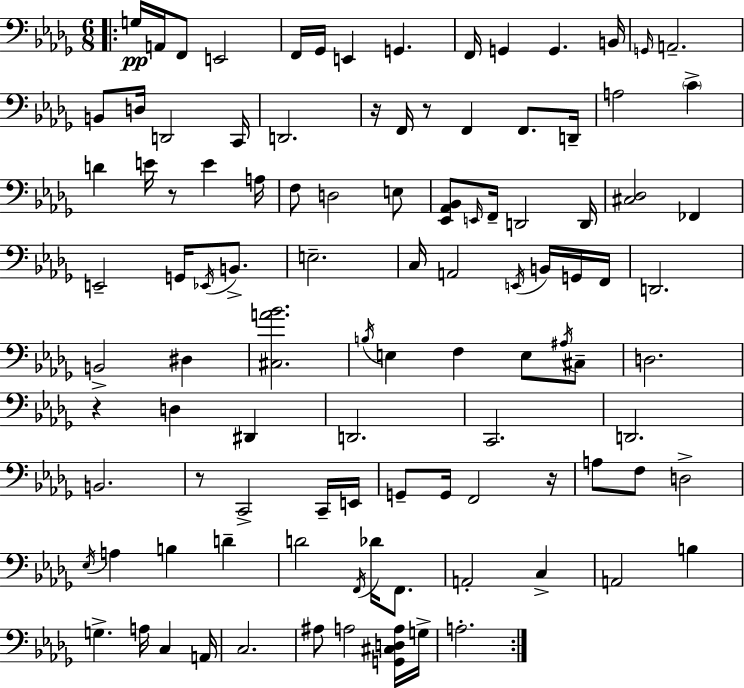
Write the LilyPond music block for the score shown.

{
  \clef bass
  \numericTimeSignature
  \time 6/8
  \key bes \minor
  \repeat volta 2 { \bar ".|:" g16\pp a,16 f,8 e,2 | f,16 ges,16 e,4 g,4. | f,16 g,4 g,4. b,16 | \grace { g,16 } a,2.-- | \break b,8 d16 d,2 c,16 | d,2. | r16 f,16 r8 f,4 f,8. d,16-- | a2 \parenthesize c'4-> | \break d'4 e'16 r8 e'4 a16 | f8 d2 e8 | <ees, aes, bes,>8 \grace { e,16 } f,16-- d,2 d,16 | <cis des>2 fes,4 | \break e,2-- g,16 \acciaccatura { ees,16 } b,8.-> | e2.-- | c16 a,2 \acciaccatura { e,16 } b,16 g,16 f,16 | d,2. | \break b,2-> dis4 | <cis a' bes'>2. | \acciaccatura { b16 } e4 f4 e8 \acciaccatura { ais16 } cis8-- | d2. | \break r4 d4 dis,4 | d,2. | c,2. | d,2. | \break b,2. | r8 c,2-> c,16-- e,16 | g,8-- g,16 f,2 r16 | a8 f8 d2-> | \break \acciaccatura { ees16 } a4 b4 d'4-- | d'2 \acciaccatura { f,16 } des'16 f,8. | a,2-. c4-> | a,2 b4 | \break g4.-> a16 c4 a,16 | c2. | ais8 a2 <g, cis d a>16 g16-> | a2.-. | \break }
}